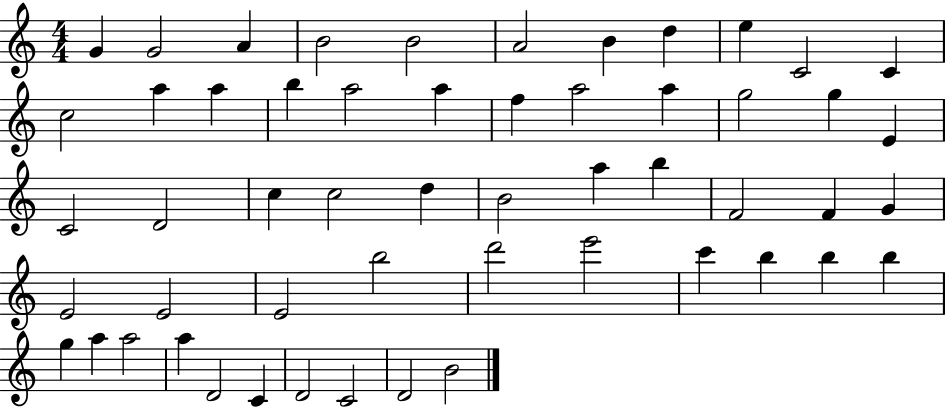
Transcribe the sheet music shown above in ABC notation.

X:1
T:
M:4/4
L:1/8
K:C
G2 G4 A2 | B4 B4 | A4 B2 d2 | e2 C4 C2 |
c4 a2 a2 | b2 a4 a2 | f2 a4 a2 | g4 g2 E2 |
C4 D4 | c2 c4 d2 | B4 a2 b2 | F4 F2 G2 |
E4 E4 | E4 b4 | d'4 e'4 | c'2 b2 b2 b2 |
g2 a2 a4 | a2 D4 C2 | D4 C4 | D4 B4 |]